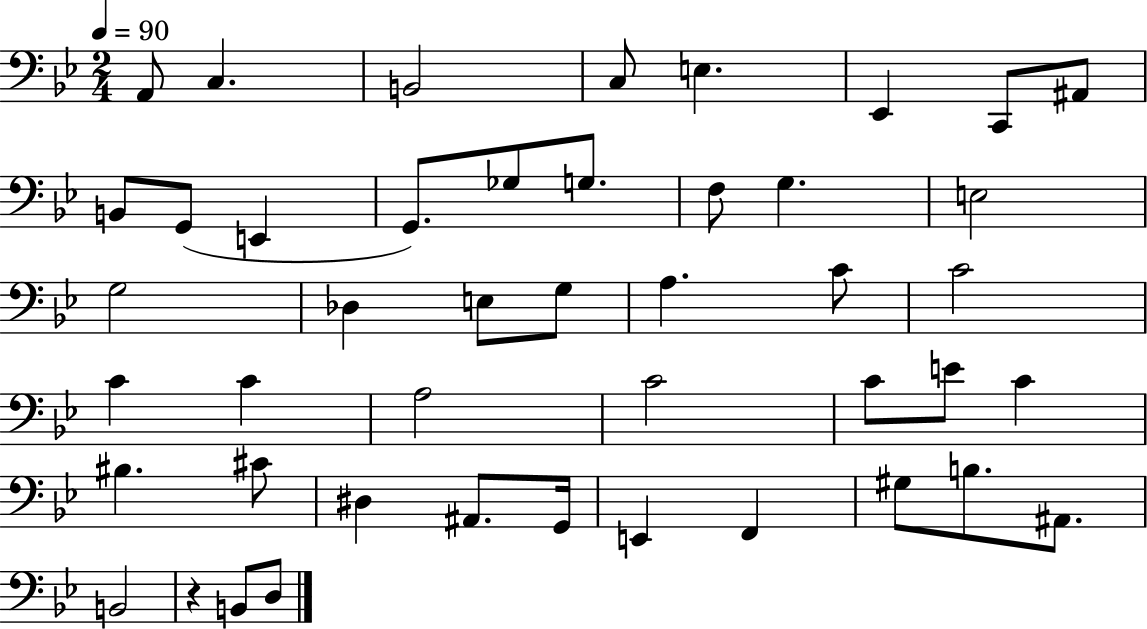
{
  \clef bass
  \numericTimeSignature
  \time 2/4
  \key bes \major
  \tempo 4 = 90
  a,8 c4. | b,2 | c8 e4. | ees,4 c,8 ais,8 | \break b,8 g,8( e,4 | g,8.) ges8 g8. | f8 g4. | e2 | \break g2 | des4 e8 g8 | a4. c'8 | c'2 | \break c'4 c'4 | a2 | c'2 | c'8 e'8 c'4 | \break bis4. cis'8 | dis4 ais,8. g,16 | e,4 f,4 | gis8 b8. ais,8. | \break b,2 | r4 b,8 d8 | \bar "|."
}